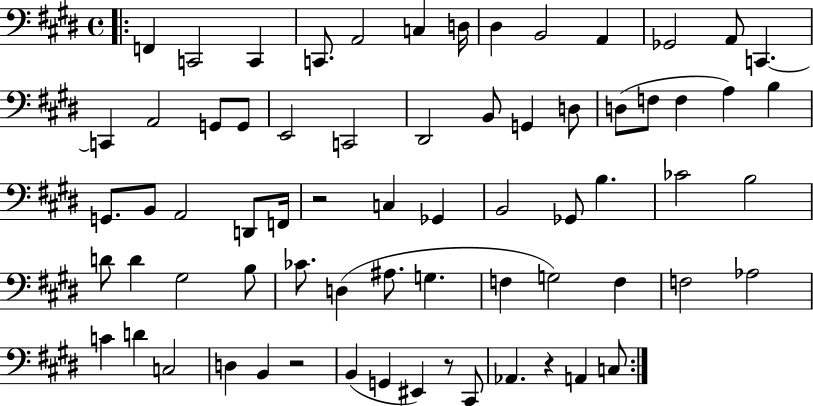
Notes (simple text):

F2/q C2/h C2/q C2/e. A2/h C3/q D3/s D#3/q B2/h A2/q Gb2/h A2/e C2/q. C2/q A2/h G2/e G2/e E2/h C2/h D#2/h B2/e G2/q D3/e D3/e F3/e F3/q A3/q B3/q G2/e. B2/e A2/h D2/e F2/s R/h C3/q Gb2/q B2/h Gb2/e B3/q. Cb4/h B3/h D4/e D4/q G#3/h B3/e Cb4/e. D3/q A#3/e. G3/q. F3/q G3/h F3/q F3/h Ab3/h C4/q D4/q C3/h D3/q B2/q R/h B2/q G2/q E#2/q R/e C#2/e Ab2/q. R/q A2/q C3/e